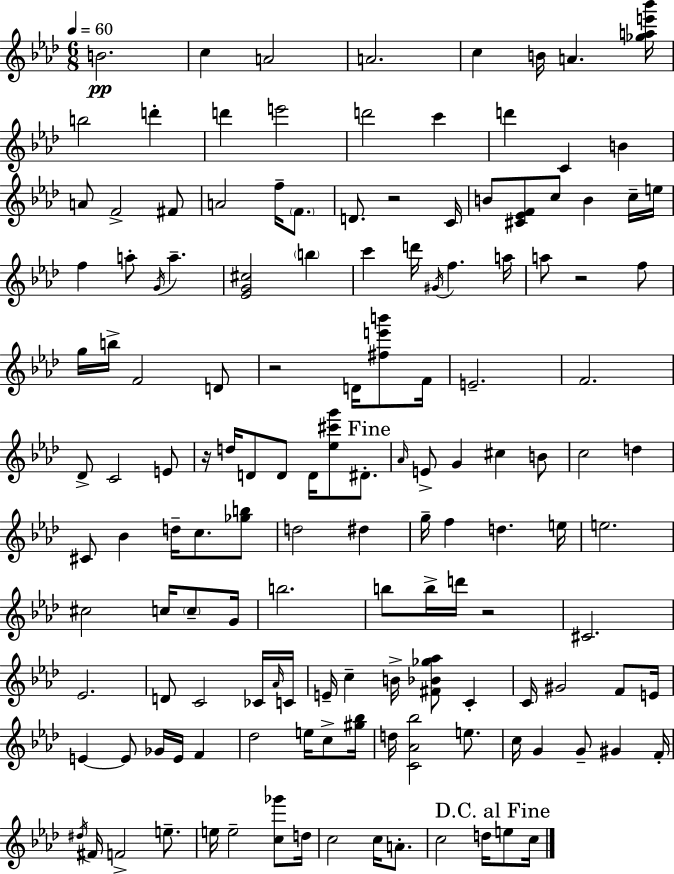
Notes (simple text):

B4/h. C5/q A4/h A4/h. C5/q B4/s A4/q. [Gb5,A5,E6,Bb6]/s B5/h D6/q D6/q E6/h D6/h C6/q D6/q C4/q B4/q A4/e F4/h F#4/e A4/h F5/s F4/e. D4/e. R/h C4/s B4/e [C#4,Eb4,F4]/e C5/e B4/q C5/s E5/s F5/q A5/e {G4/s} A5/q. [Eb4,G4,C#5]/h B5/q C6/q D6/s {G#4/s} F5/q. A5/s A5/e R/h F5/e G5/s B5/s F4/h D4/e R/h D4/s [F#5,E6,B6]/e F4/s E4/h. F4/h. Db4/e C4/h E4/e R/s D5/s D4/e D4/e D4/s [Eb5,C#6,G6]/e D#4/e. {Ab4/s} E4/e G4/q C#5/q B4/e C5/h D5/q C#4/e Bb4/q D5/s C5/e. [Gb5,B5]/e D5/h D#5/q G5/s F5/q D5/q. E5/s E5/h. C#5/h C5/s C5/e G4/s B5/h. B5/e B5/s D6/s R/h C#4/h. Eb4/h. D4/e C4/h Cb4/s {Ab4/s} C4/s E4/s C5/q B4/s [F#4,Bb4,Gb5,Ab5]/e C4/q C4/s G#4/h F4/e E4/s E4/q E4/e Gb4/s E4/s F4/q Db5/h E5/s C5/e [G#5,Bb5]/s D5/s [C4,Ab4,Bb5]/h E5/e. C5/s G4/q G4/e G#4/q F4/s {D#5/s} F#4/s F4/h E5/e. E5/s E5/h [C5,Gb6]/e D5/s C5/h C5/s A4/e. C5/h D5/s E5/e C5/s